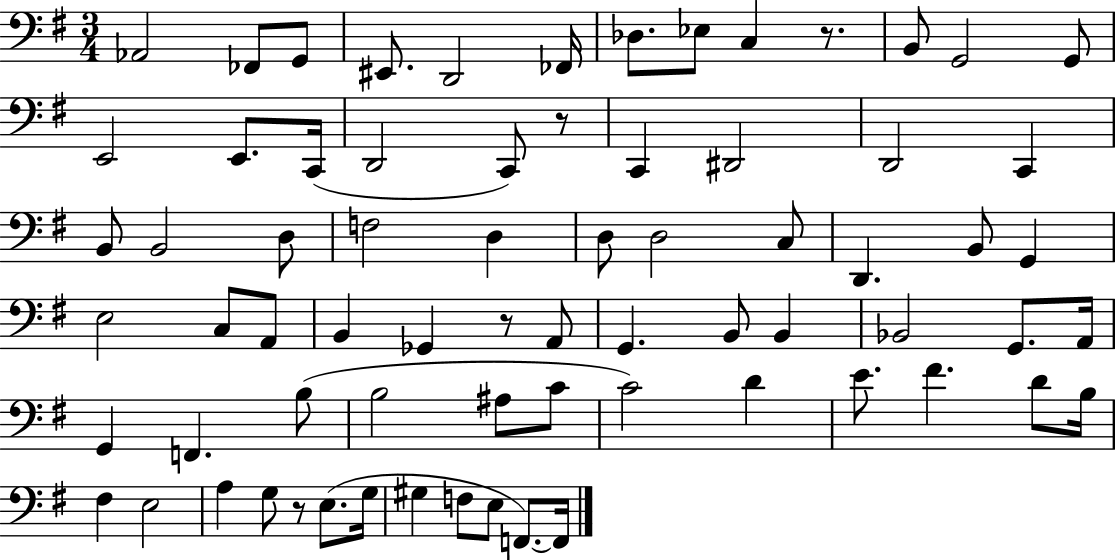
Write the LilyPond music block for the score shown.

{
  \clef bass
  \numericTimeSignature
  \time 3/4
  \key g \major
  aes,2 fes,8 g,8 | eis,8. d,2 fes,16 | des8. ees8 c4 r8. | b,8 g,2 g,8 | \break e,2 e,8. c,16( | d,2 c,8) r8 | c,4 dis,2 | d,2 c,4 | \break b,8 b,2 d8 | f2 d4 | d8 d2 c8 | d,4. b,8 g,4 | \break e2 c8 a,8 | b,4 ges,4 r8 a,8 | g,4. b,8 b,4 | bes,2 g,8. a,16 | \break g,4 f,4. b8( | b2 ais8 c'8 | c'2) d'4 | e'8. fis'4. d'8 b16 | \break fis4 e2 | a4 g8 r8 e8.( g16 | gis4 f8 e8 f,8.~) f,16 | \bar "|."
}